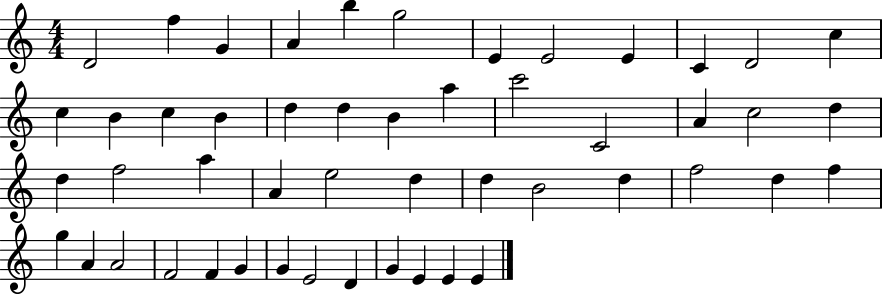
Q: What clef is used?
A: treble